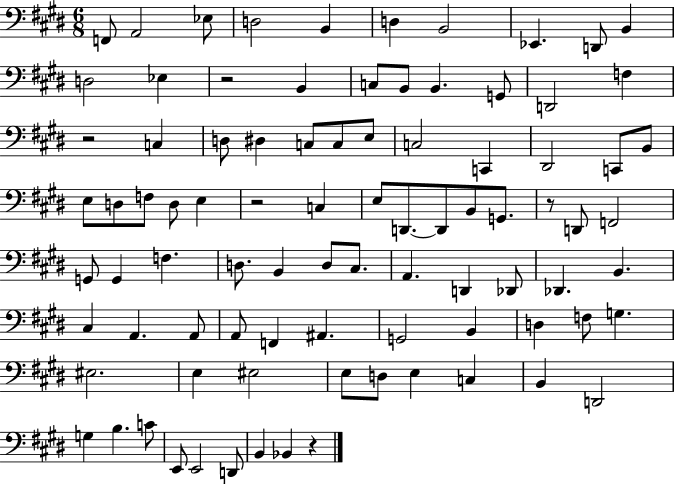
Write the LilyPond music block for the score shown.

{
  \clef bass
  \numericTimeSignature
  \time 6/8
  \key e \major
  f,8 a,2 ees8 | d2 b,4 | d4 b,2 | ees,4. d,8 b,4 | \break d2 ees4 | r2 b,4 | c8 b,8 b,4. g,8 | d,2 f4 | \break r2 c4 | d8 dis4 c8 c8 e8 | c2 c,4 | dis,2 c,8 b,8 | \break e8 d8 f8 d8 e4 | r2 c4 | e8 d,8.~ d,8 b,8 g,8. | r8 d,8 f,2 | \break g,8 g,4 f4. | d8. b,4 d8 cis8. | a,4. d,4 des,8 | des,4. b,4. | \break cis4 a,4. a,8 | a,8 f,4 ais,4. | g,2 b,4 | d4 f8 g4. | \break eis2. | e4 eis2 | e8 d8 e4 c4 | b,4 d,2 | \break g4 b4. c'8 | e,8 e,2 d,8 | b,4 bes,4 r4 | \bar "|."
}